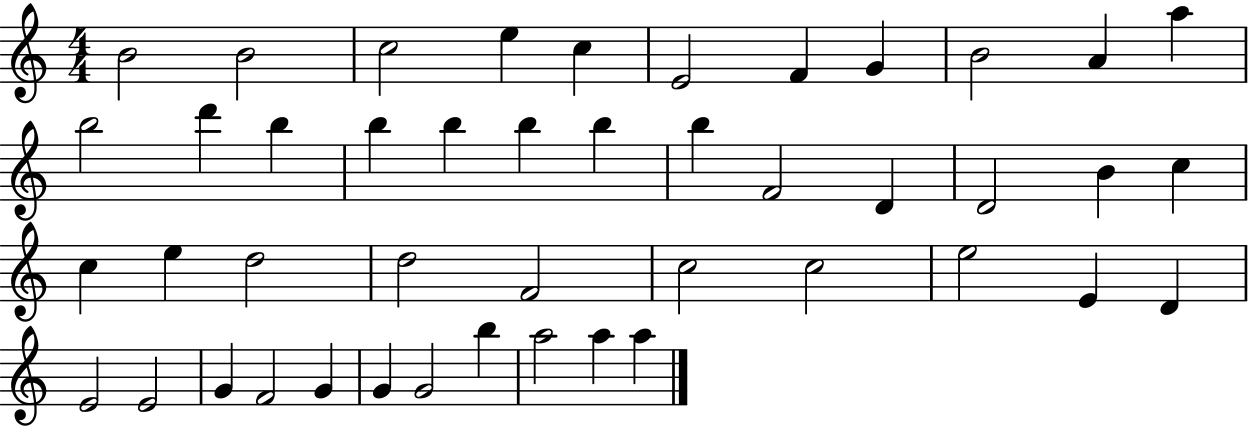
X:1
T:
M:4/4
L:1/8
K:C
B4 B4 | c4 e2 c2 | E4 F2 G2 | B4 A2 a2 |
b4 d'2 b2 | b2 b2 b2 b2 | b2 F4 D2 | D4 B2 c2 |
c2 e2 d4 | d4 F4 | c4 c4 | e4 E2 D2 |
E4 E4 | G2 F4 G2 | G2 G4 b2 | a4 a2 a2 |]